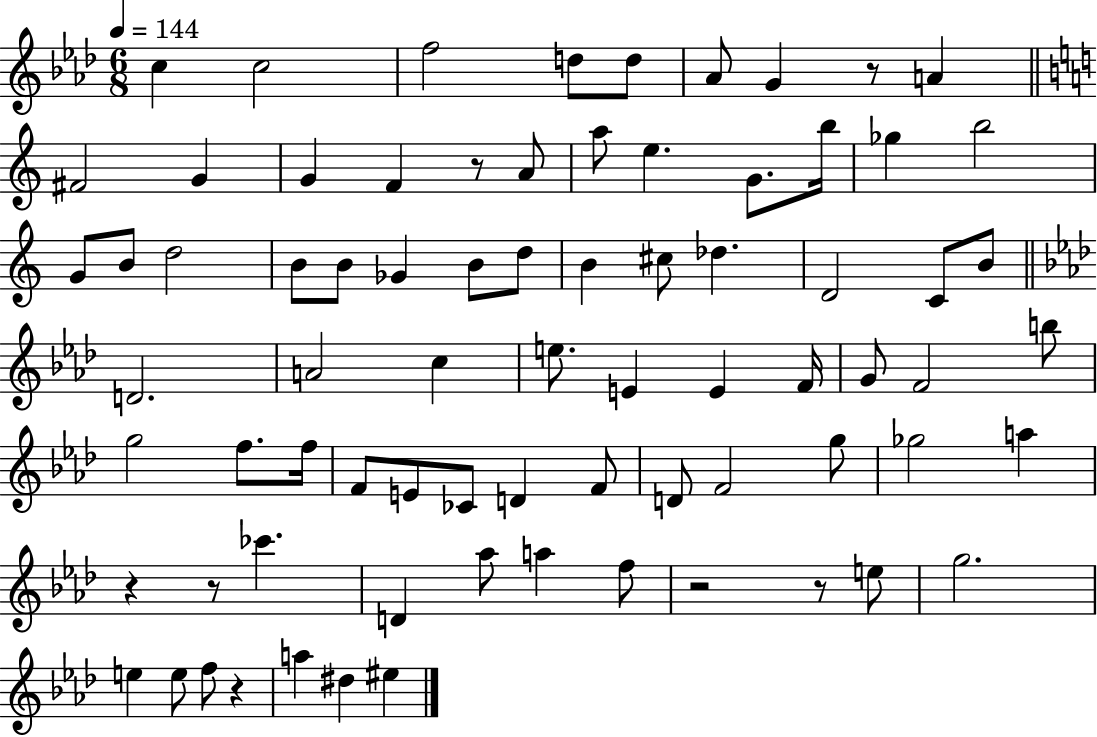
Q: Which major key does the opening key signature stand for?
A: Ab major